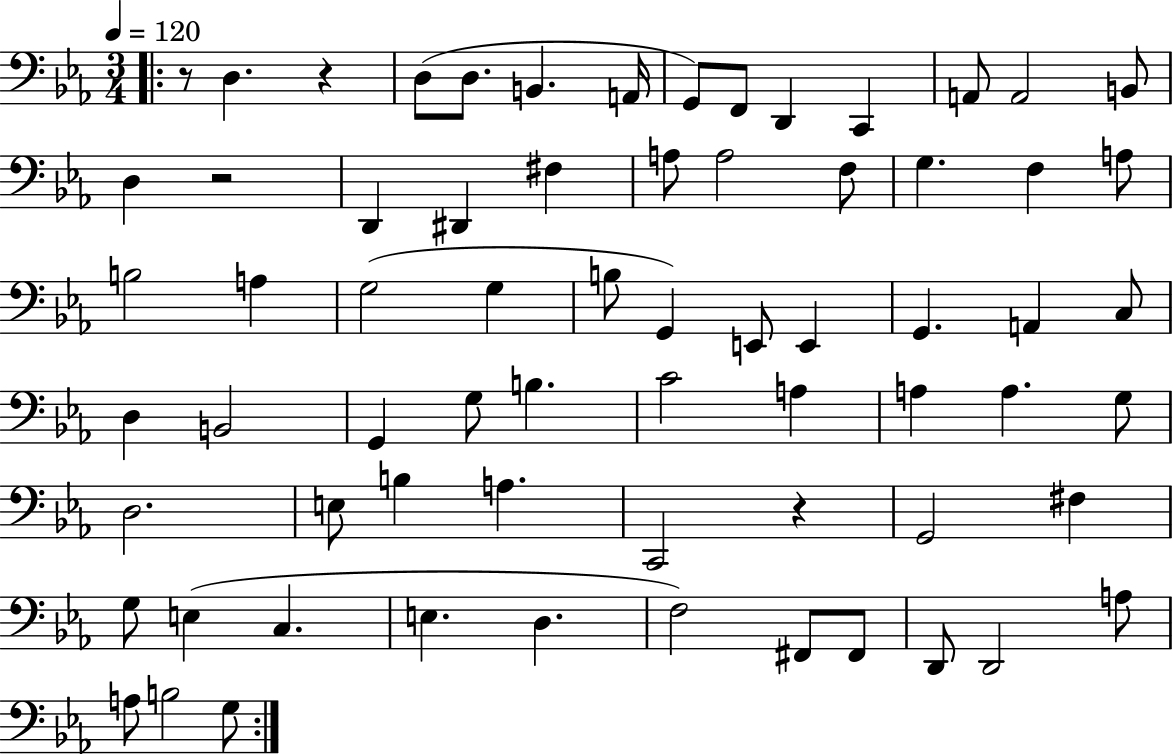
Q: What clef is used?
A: bass